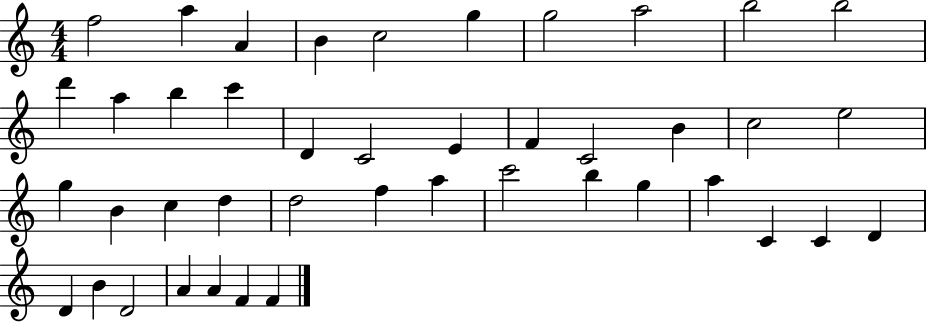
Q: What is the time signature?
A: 4/4